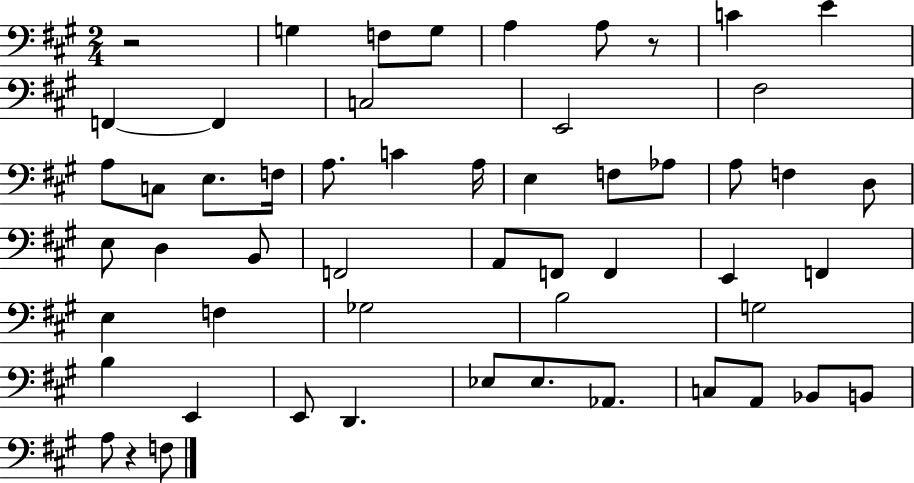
X:1
T:
M:2/4
L:1/8
K:A clef=bass
z4 | =G,2 =F, =G, | A,2 A, z | =C2 E2 |
=F,,2- =F,,2 | =C,4 | E,,4 | F,4 |
A, =C, E,3/2 =F,/2 | A,3/2 =C2 A,/2 | E,2 =F, _A, | A, =F,2 D, |
E, D,2 B,, | =F,,4 | A,, =F,, =F,,2 | E,,2 =F,,2 |
E,2 =F,2 | _G,4 | B,4 | =G,4 |
B,2 E,,2 | E,, D,,3 | _E, _E,3/2 _A,,3/2 | =C, A,, _B,, =B,, |
A, z2 =F, |]